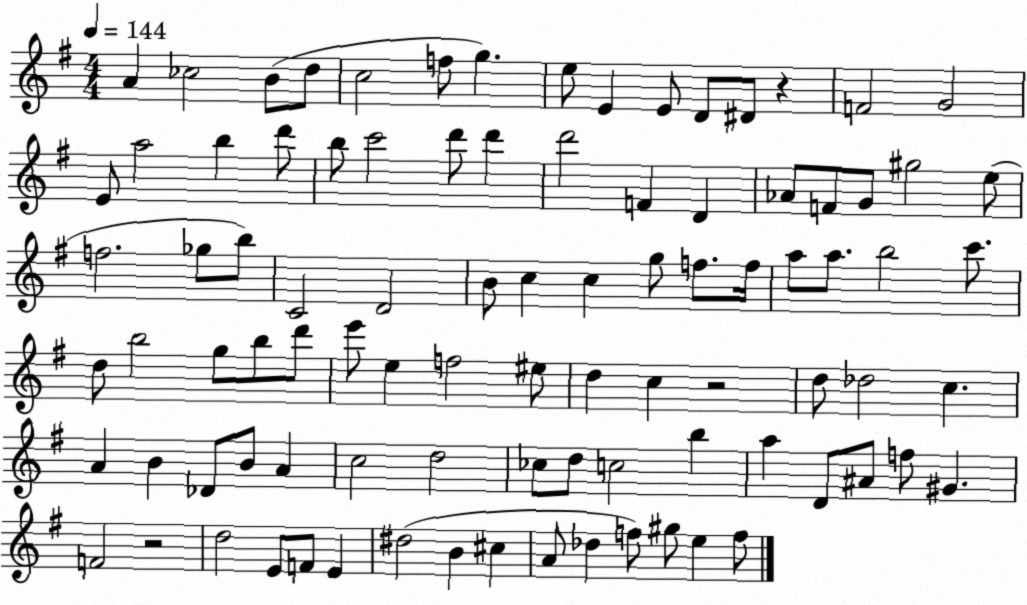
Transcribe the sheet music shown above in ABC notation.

X:1
T:
M:4/4
L:1/8
Q:1/4=144
K:G
A2 _c4 (B d | c4 =f g3) | e E2 E D ^D z2 | =F4 G4 |
E a4 b2 d' | b c'4 d' d'2 | d'4 =F2 D2 | _A =F G ^g4 (e |
=f6 _g b) | C4 D4 | B c2 c2 g =f3/2 =f/2 | a a3/2 b4 c'3/2 |
d b4 g b d' | e' e2 =f4 ^e | d2 c2 z4 | d _d4 c3 |
A2 B2 _D B A2 | c4 d4 | _c d =c4 b2 | a2 D ^A =f ^G3 |
=F4 z4 | d4 E =F E2 | (^d4 B2 ^c2 | A _d2 =f) ^g e2 =f |]